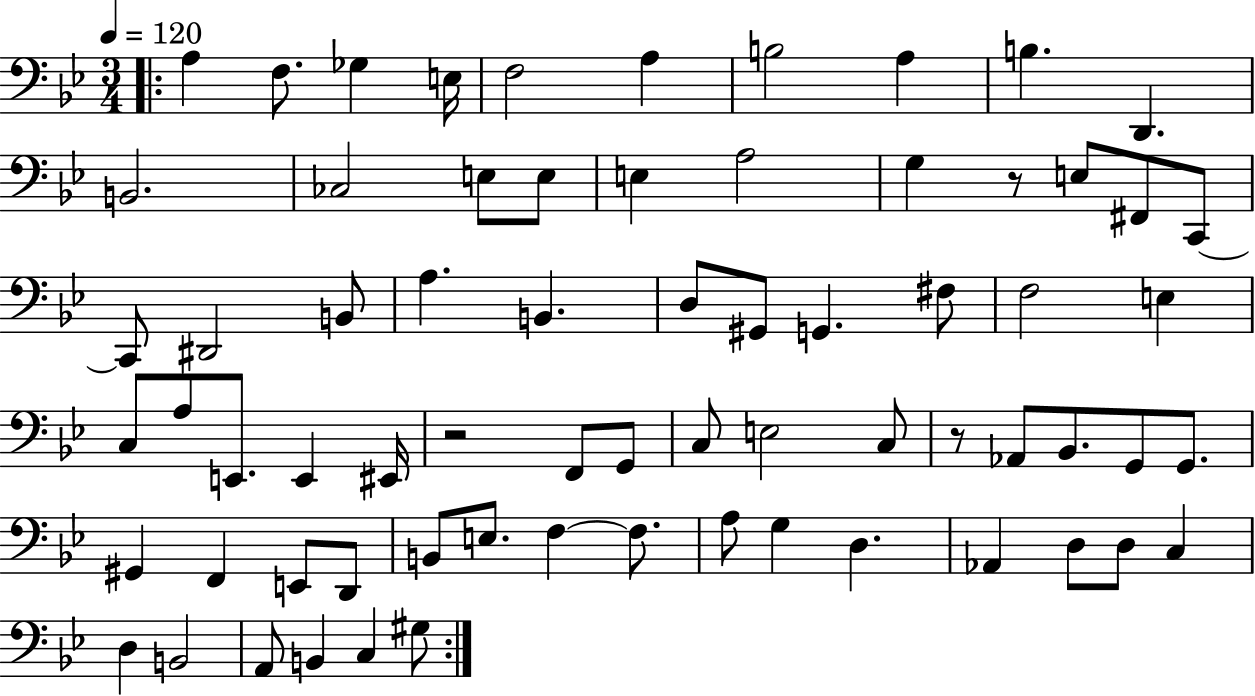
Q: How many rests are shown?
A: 3